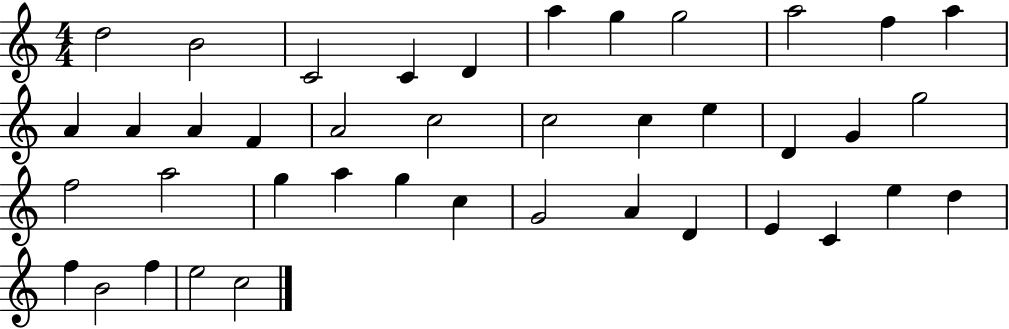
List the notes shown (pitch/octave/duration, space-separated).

D5/h B4/h C4/h C4/q D4/q A5/q G5/q G5/h A5/h F5/q A5/q A4/q A4/q A4/q F4/q A4/h C5/h C5/h C5/q E5/q D4/q G4/q G5/h F5/h A5/h G5/q A5/q G5/q C5/q G4/h A4/q D4/q E4/q C4/q E5/q D5/q F5/q B4/h F5/q E5/h C5/h